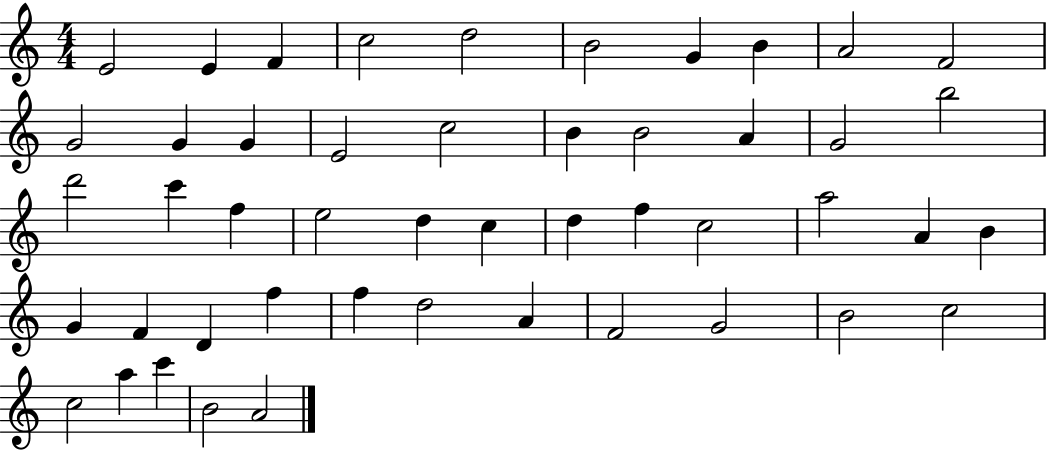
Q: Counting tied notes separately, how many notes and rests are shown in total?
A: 48